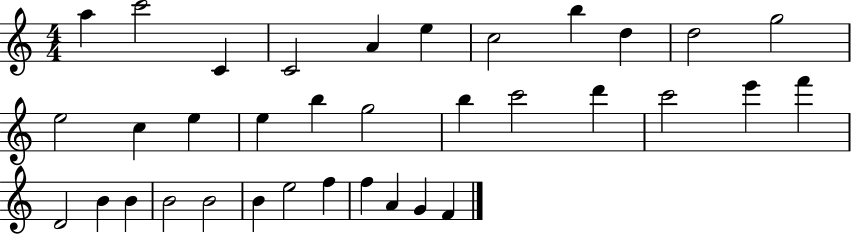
X:1
T:
M:4/4
L:1/8
K:C
a2 c'4 C2 | C4 A2 e2 | c4 b2 d2 | d4 g4 |
e4 c2 e2 | e2 b2 g4 | b2 c'4 d'2 | c'4 e'2 f'2 |
D4 B2 B2 | B4 B4 | B2 e4 f2 | f2 A2 G2 F2 |]